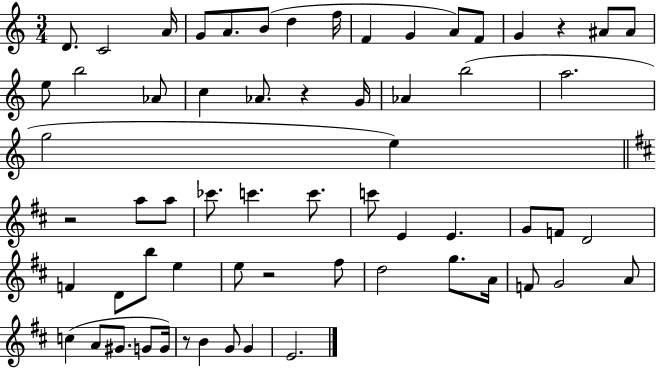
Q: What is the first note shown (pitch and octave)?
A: D4